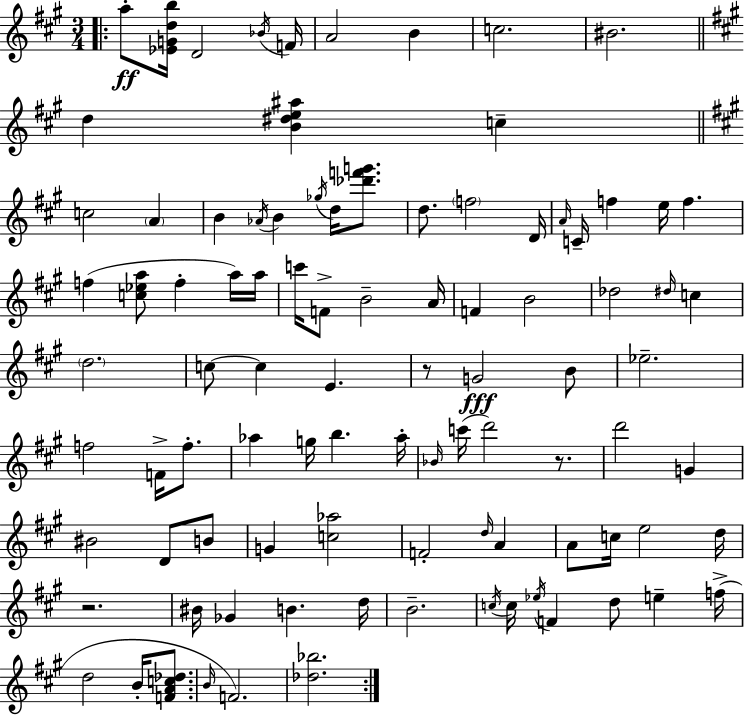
{
  \clef treble
  \numericTimeSignature
  \time 3/4
  \key a \major
  \repeat volta 2 { \bar ".|:" a''8-.\ff <ees' g' d'' b''>16 d'2 \acciaccatura { bes'16 } f'16 | a'2 b'4 | c''2. | bis'2. | \break \bar "||" \break \key a \major d''4 <b' dis'' e'' ais''>4 c''4-- | \bar "||" \break \key a \major c''2 \parenthesize a'4 | b'4 \acciaccatura { aes'16 } b'4 \acciaccatura { ges''16 } d''16 <des''' f''' g'''>8. | d''8. \parenthesize f''2 d'16 | \grace { a'16 } c'16-- f''4 e''16 f''4. | \break f''4( <c'' ees'' a''>8 f''4-. a''16) a''16 | c'''16 f'8-> b'2-- a'16 | f'4 b'2 | des''2 \grace { dis''16 } c''4 | \break \parenthesize d''2. | c''8~ c''4 e'4. | r8 g'2\fff b'8 | ees''2.-- | \break f''2 f'16-> f''8.-. | aes''4 g''16 b''4. aes''16-. | \grace { bes'16 }( c'''16 d'''2) r8. | d'''2 g'4 | \break bis'2 d'8 b'8 | g'4 <c'' aes''>2 | f'2-. \grace { d''16 } a'4 | a'8 c''16 e''2 d''16 | \break r2. | bis'16 ges'4 b'4. d''16 | b'2.-- | \acciaccatura { c''16 } c''16 \acciaccatura { ees''16 } f'4 d''8 e''4-- f''16->( | \break d''2 b'16-. <f' a' c'' des''>8. | \grace { b'16 } f'2.) | <des'' bes''>2. | }
}